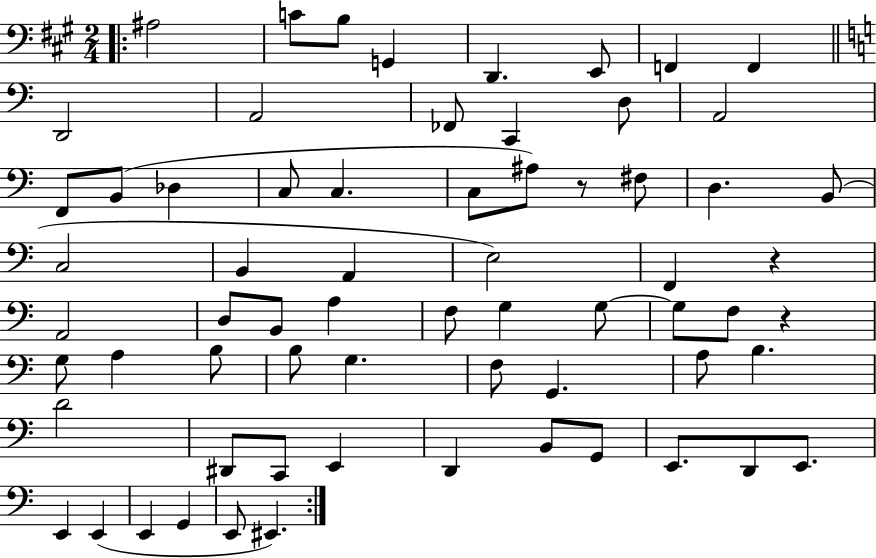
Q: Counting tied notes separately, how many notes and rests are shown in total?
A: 66